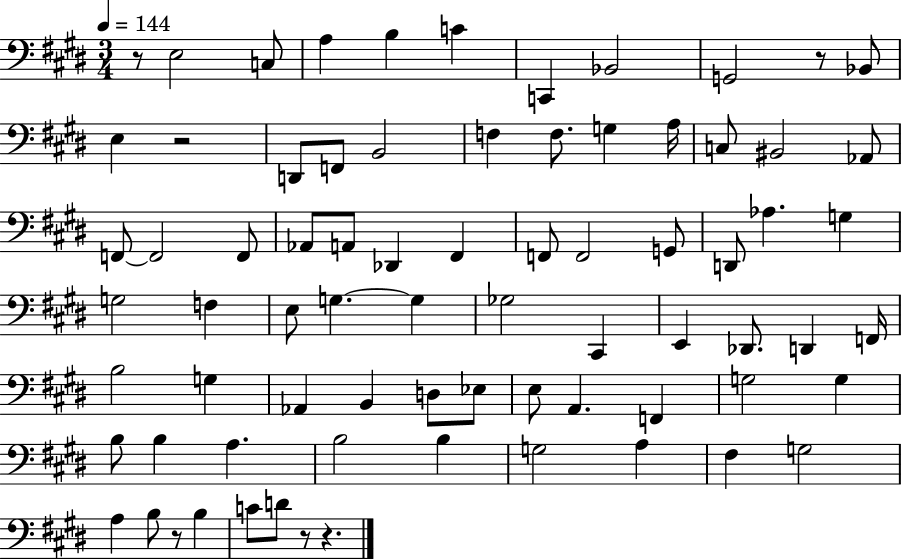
{
  \clef bass
  \numericTimeSignature
  \time 3/4
  \key e \major
  \tempo 4 = 144
  r8 e2 c8 | a4 b4 c'4 | c,4 bes,2 | g,2 r8 bes,8 | \break e4 r2 | d,8 f,8 b,2 | f4 f8. g4 a16 | c8 bis,2 aes,8 | \break f,8~ f,2 f,8 | aes,8 a,8 des,4 fis,4 | f,8 f,2 g,8 | d,8 aes4. g4 | \break g2 f4 | e8 g4.~ g4 | ges2 cis,4 | e,4 des,8. d,4 f,16 | \break b2 g4 | aes,4 b,4 d8 ees8 | e8 a,4. f,4 | g2 g4 | \break b8 b4 a4. | b2 b4 | g2 a4 | fis4 g2 | \break a4 b8 r8 b4 | c'8 d'8 r8 r4. | \bar "|."
}